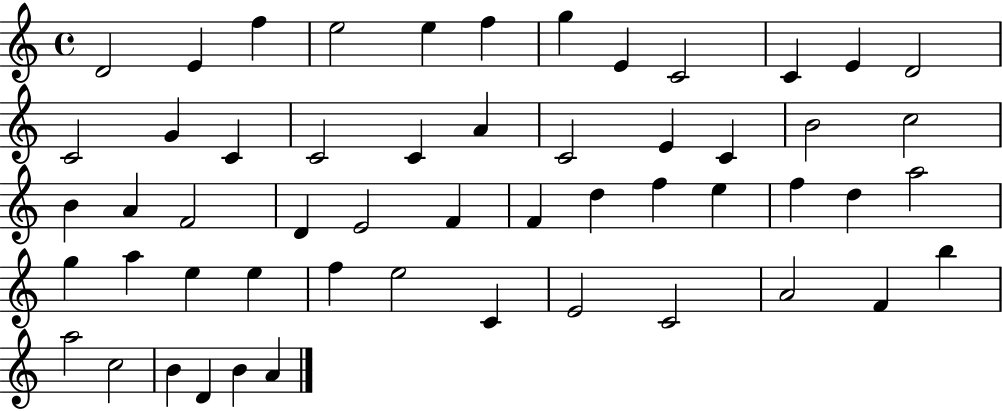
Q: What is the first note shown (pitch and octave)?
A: D4